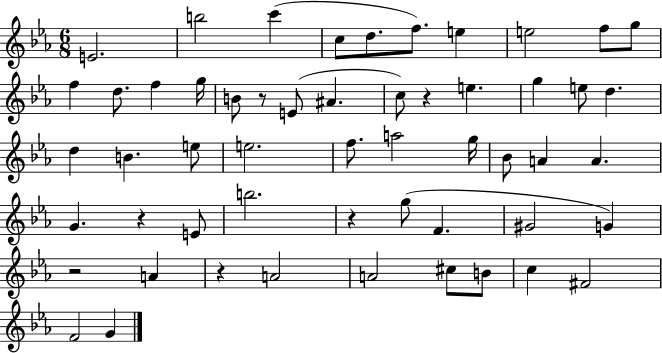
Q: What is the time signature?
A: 6/8